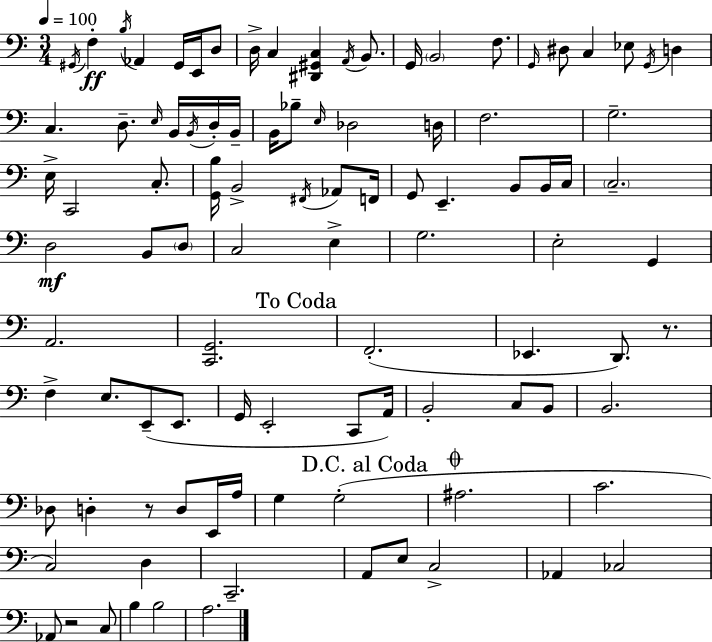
{G#2/s} F3/q {B3/s} Ab2/q G#2/s E2/s D3/e D3/s C3/q [D#2,G#2,C3]/q {A2/s} B2/e. G2/s B2/h F3/e. {G2/s} D#3/e C3/q Eb3/e {G2/s} D3/q C3/q. D3/e. {E3/s} B2/s {B2/s} D3/s B2/s B2/s Bb3/e {E3/s} Db3/h D3/s F3/h. G3/h. E3/s C2/h C3/e. [G2,B3]/s B2/h {F#2/s} Ab2/e F2/s G2/e E2/q. B2/e B2/s C3/s C3/h. D3/h B2/e D3/e C3/h E3/q G3/h. E3/h G2/q A2/h. [C2,G2]/h. F2/h. Eb2/q. D2/e. R/e. F3/q E3/e. E2/e E2/e. G2/s E2/h C2/e A2/s B2/h C3/e B2/e B2/h. Db3/e D3/q R/e D3/e E2/s A3/s G3/q G3/h A#3/h. C4/h. C3/h D3/q C2/h. A2/e E3/e C3/h Ab2/q Cb3/h Ab2/e R/h C3/e B3/q B3/h A3/h.